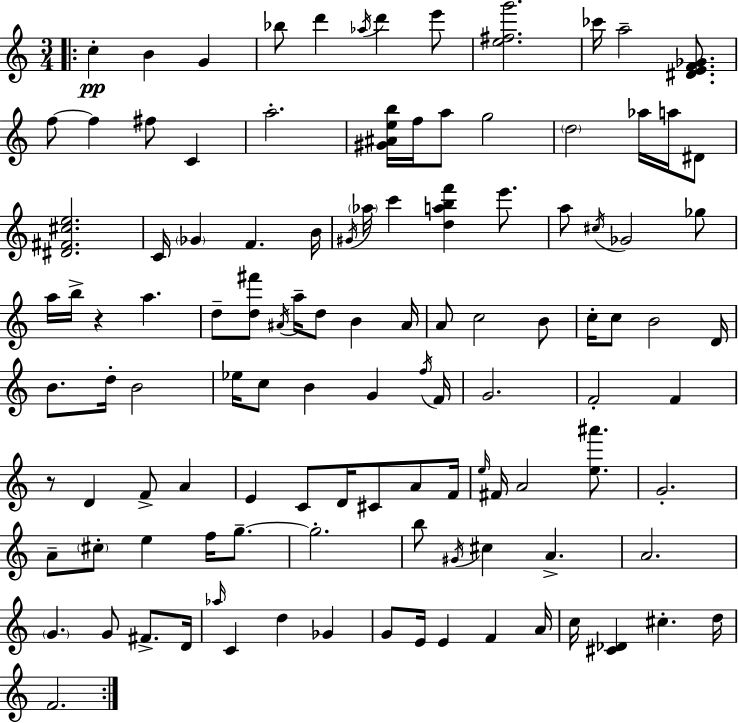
C5/q B4/q G4/q Bb5/e D6/q {Ab5/s} D6/q E6/e [E5,F#5,G6]/h. Cb6/s A5/h [D#4,E4,F4,Gb4]/e. F5/e F5/q F#5/e C4/q A5/h. [G#4,A#4,E5,B5]/s F5/s A5/e G5/h D5/h Ab5/s A5/s D#4/e [D#4,F#4,C#5,E5]/h. C4/s Gb4/q F4/q. B4/s {G#4/s} Ab5/s C6/q [D5,A5,B5,F6]/q E6/e. A5/e {C#5/s} Gb4/h Gb5/e A5/s B5/s R/q A5/q. D5/e [D5,F#6]/e {A#4/s} A5/s D5/e B4/q A#4/s A4/e C5/h B4/e C5/s C5/e B4/h D4/s B4/e. D5/s B4/h Eb5/s C5/e B4/q G4/q {F5/s} F4/s G4/h. F4/h F4/q R/e D4/q F4/e A4/q E4/q C4/e D4/s C#4/e A4/e F4/s {E5/s} F#4/s A4/h [E5,A#6]/e. G4/h. A4/e C#5/e E5/q F5/s G5/e. G5/h. B5/e {G#4/s} C#5/q A4/q. A4/h. G4/q. G4/e F#4/e. D4/s {Ab5/s} C4/q D5/q Gb4/q G4/e E4/s E4/q F4/q A4/s C5/s [C#4,Db4]/q C#5/q. D5/s F4/h.